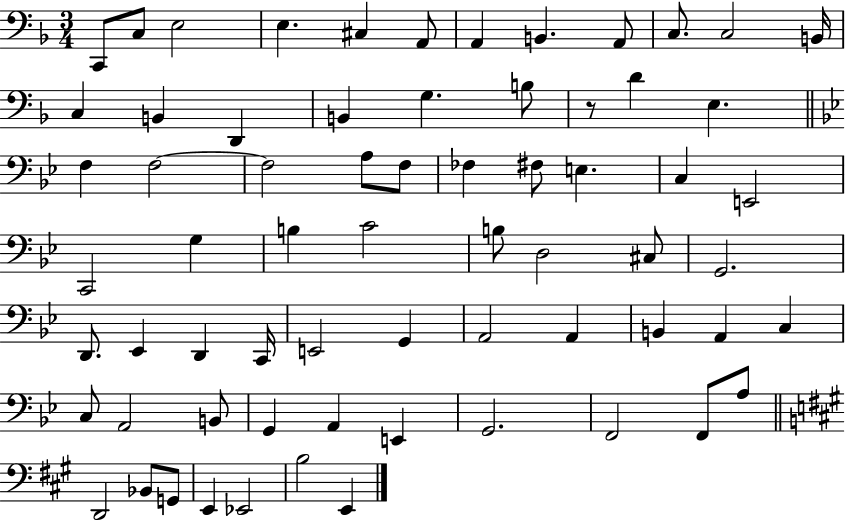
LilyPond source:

{
  \clef bass
  \numericTimeSignature
  \time 3/4
  \key f \major
  c,8 c8 e2 | e4. cis4 a,8 | a,4 b,4. a,8 | c8. c2 b,16 | \break c4 b,4 d,4 | b,4 g4. b8 | r8 d'4 e4. | \bar "||" \break \key g \minor f4 f2~ | f2 a8 f8 | fes4 fis8 e4. | c4 e,2 | \break c,2 g4 | b4 c'2 | b8 d2 cis8 | g,2. | \break d,8. ees,4 d,4 c,16 | e,2 g,4 | a,2 a,4 | b,4 a,4 c4 | \break c8 a,2 b,8 | g,4 a,4 e,4 | g,2. | f,2 f,8 a8 | \break \bar "||" \break \key a \major d,2 bes,8 g,8 | e,4 ees,2 | b2 e,4 | \bar "|."
}